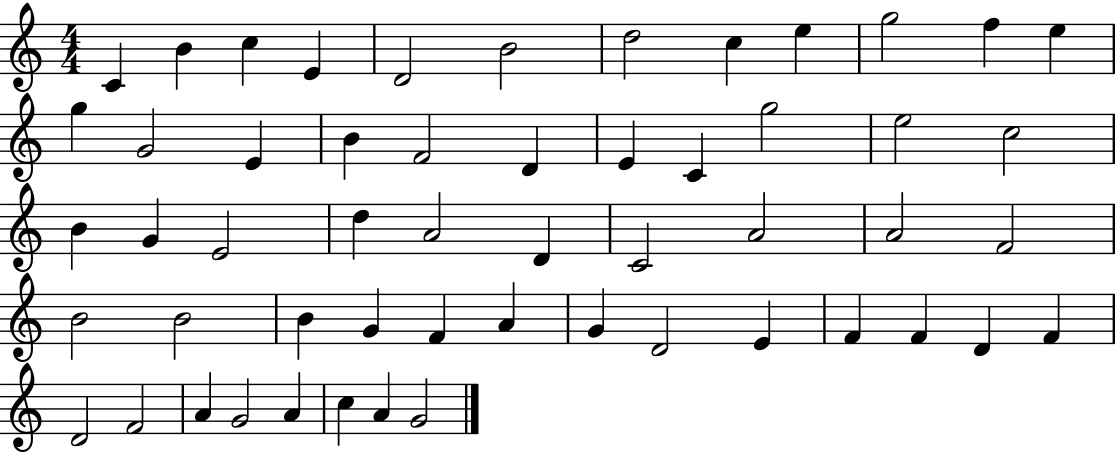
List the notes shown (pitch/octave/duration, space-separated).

C4/q B4/q C5/q E4/q D4/h B4/h D5/h C5/q E5/q G5/h F5/q E5/q G5/q G4/h E4/q B4/q F4/h D4/q E4/q C4/q G5/h E5/h C5/h B4/q G4/q E4/h D5/q A4/h D4/q C4/h A4/h A4/h F4/h B4/h B4/h B4/q G4/q F4/q A4/q G4/q D4/h E4/q F4/q F4/q D4/q F4/q D4/h F4/h A4/q G4/h A4/q C5/q A4/q G4/h